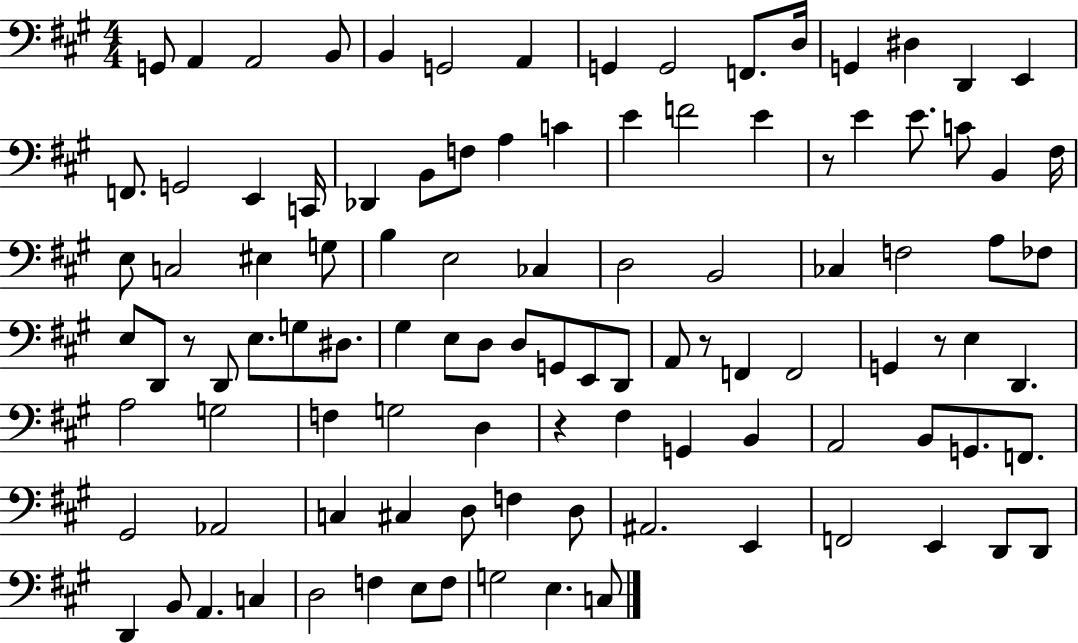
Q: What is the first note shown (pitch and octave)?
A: G2